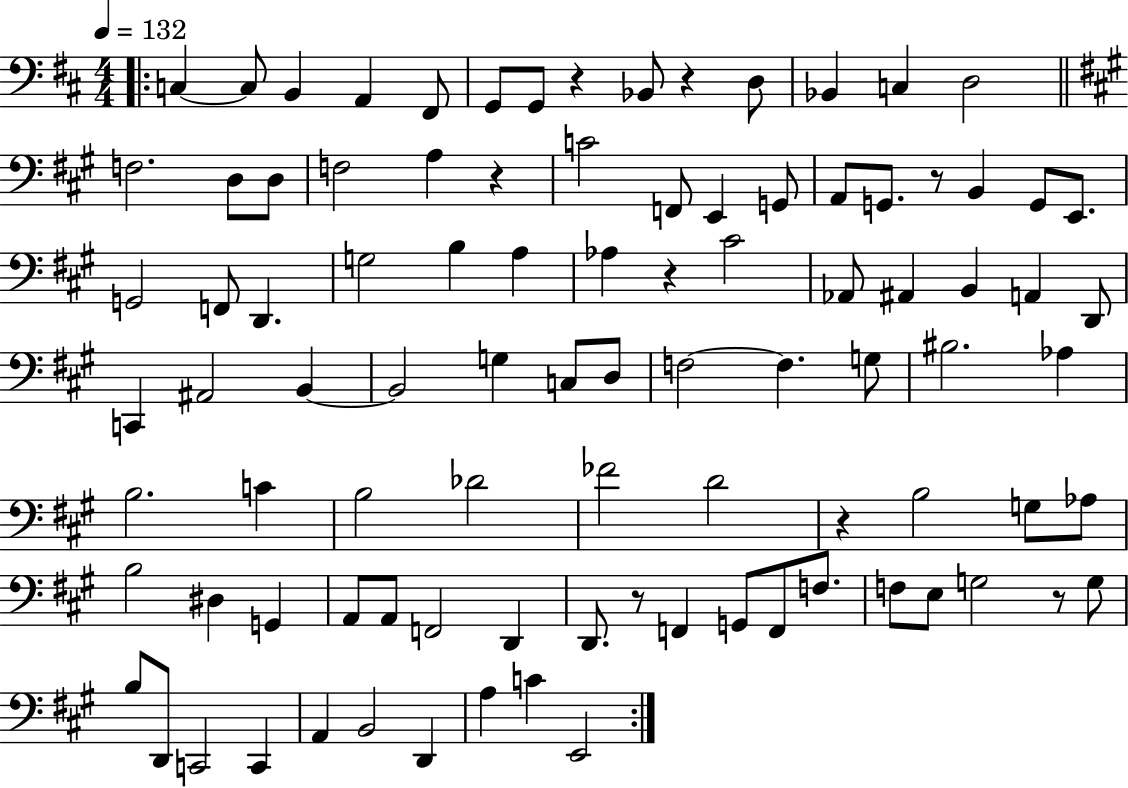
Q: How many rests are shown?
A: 8